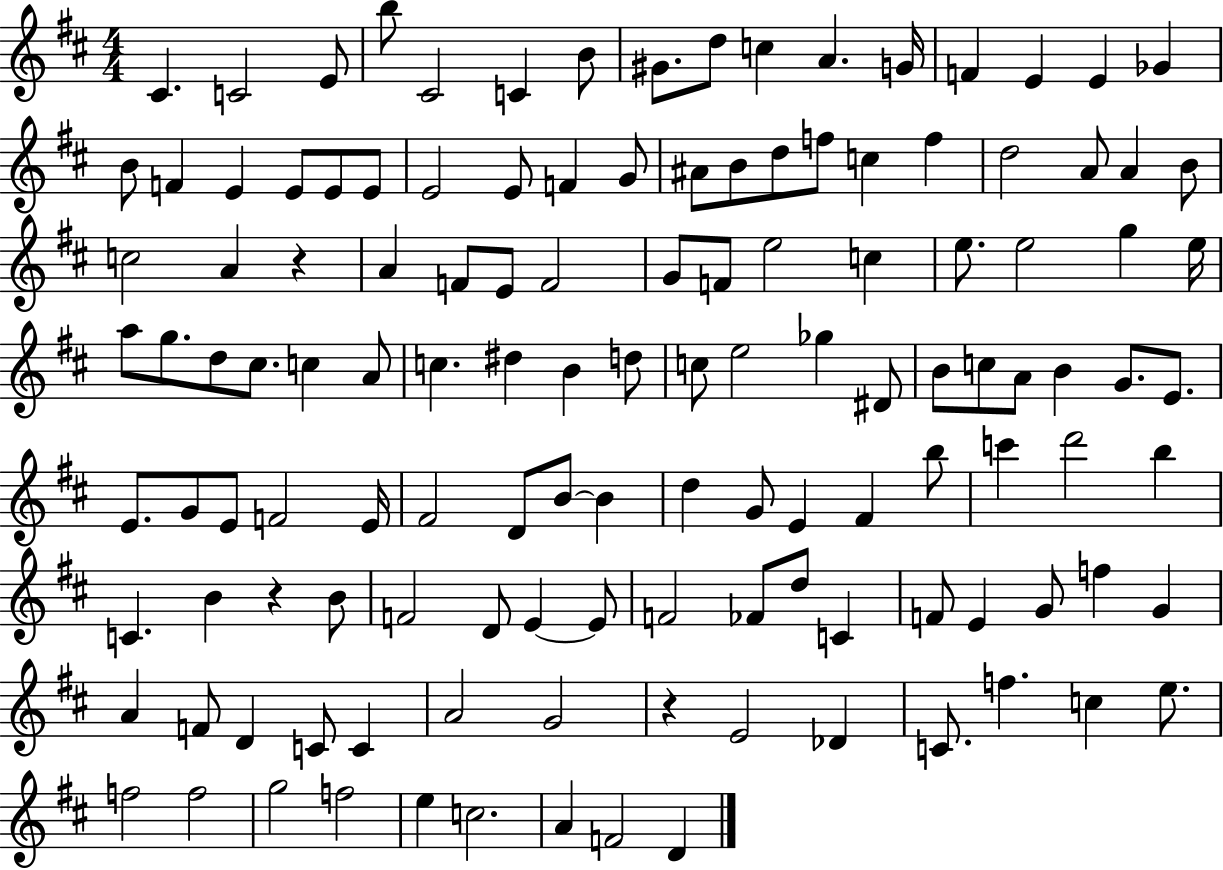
{
  \clef treble
  \numericTimeSignature
  \time 4/4
  \key d \major
  cis'4. c'2 e'8 | b''8 cis'2 c'4 b'8 | gis'8. d''8 c''4 a'4. g'16 | f'4 e'4 e'4 ges'4 | \break b'8 f'4 e'4 e'8 e'8 e'8 | e'2 e'8 f'4 g'8 | ais'8 b'8 d''8 f''8 c''4 f''4 | d''2 a'8 a'4 b'8 | \break c''2 a'4 r4 | a'4 f'8 e'8 f'2 | g'8 f'8 e''2 c''4 | e''8. e''2 g''4 e''16 | \break a''8 g''8. d''8 cis''8. c''4 a'8 | c''4. dis''4 b'4 d''8 | c''8 e''2 ges''4 dis'8 | b'8 c''8 a'8 b'4 g'8. e'8. | \break e'8. g'8 e'8 f'2 e'16 | fis'2 d'8 b'8~ b'4 | d''4 g'8 e'4 fis'4 b''8 | c'''4 d'''2 b''4 | \break c'4. b'4 r4 b'8 | f'2 d'8 e'4~ e'8 | f'2 fes'8 d''8 c'4 | f'8 e'4 g'8 f''4 g'4 | \break a'4 f'8 d'4 c'8 c'4 | a'2 g'2 | r4 e'2 des'4 | c'8. f''4. c''4 e''8. | \break f''2 f''2 | g''2 f''2 | e''4 c''2. | a'4 f'2 d'4 | \break \bar "|."
}